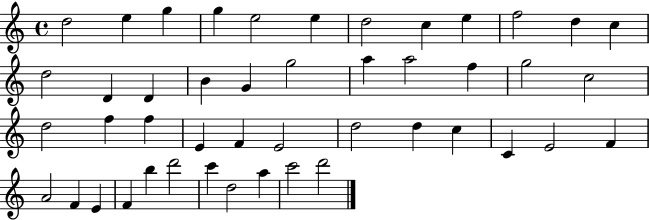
{
  \clef treble
  \time 4/4
  \defaultTimeSignature
  \key c \major
  d''2 e''4 g''4 | g''4 e''2 e''4 | d''2 c''4 e''4 | f''2 d''4 c''4 | \break d''2 d'4 d'4 | b'4 g'4 g''2 | a''4 a''2 f''4 | g''2 c''2 | \break d''2 f''4 f''4 | e'4 f'4 e'2 | d''2 d''4 c''4 | c'4 e'2 f'4 | \break a'2 f'4 e'4 | f'4 b''4 d'''2 | c'''4 d''2 a''4 | c'''2 d'''2 | \break \bar "|."
}